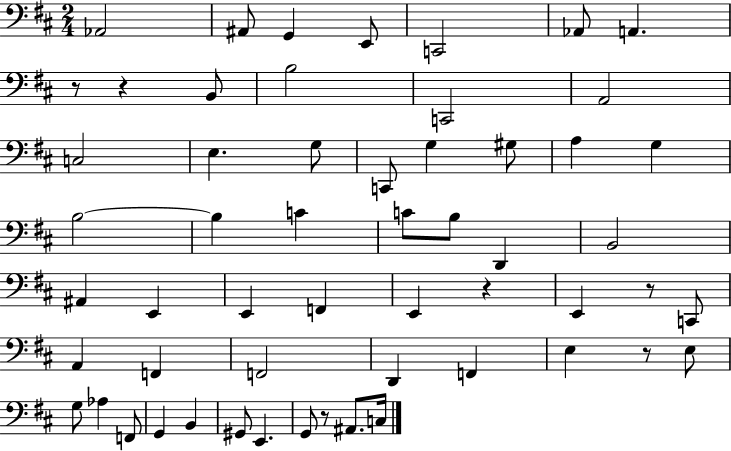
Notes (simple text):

Ab2/h A#2/e G2/q E2/e C2/h Ab2/e A2/q. R/e R/q B2/e B3/h C2/h A2/h C3/h E3/q. G3/e C2/e G3/q G#3/e A3/q G3/q B3/h B3/q C4/q C4/e B3/e D2/q B2/h A#2/q E2/q E2/q F2/q E2/q R/q E2/q R/e C2/e A2/q F2/q F2/h D2/q F2/q E3/q R/e E3/e G3/e Ab3/q F2/e G2/q B2/q G#2/e E2/q. G2/e R/e A#2/e. C3/s